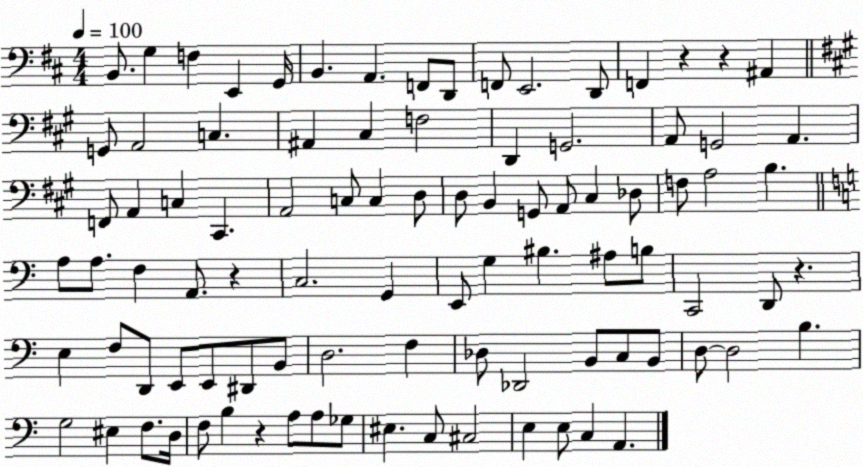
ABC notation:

X:1
T:
M:4/4
L:1/8
Q:1/4=100
K:D clef=bass
B,,3/2 G,2 =F,2 E,,2 G,,/2 | B,,3 A,,3 =F,, D,, | =F,, E,,6 D,, | =F,,2 z2 z2 ^A,,2 ||
K:A clef=bass
=G,, A,,4 =C,3 | ^A,,2 C,2 =F,4 | D,,2 =G,,6 | A,, =G,,4 A,,3 |
=F,, A,,2 =C,2 ^C,,3 | A,,4 =C, =C,2 D, | D, B,,2 =G,, A,, C,2 _D, | =F, A,4 B,3 ||
K:Am clef=bass
A, A,3/2 F,2 A,,3/2 z2 | C,6 G,,2 | E,, G,2 ^B,3 ^A, =B, | C,,4 D,, z3 |
E,2 F, D,, E,, E,, ^D,, B,, | D,6 F,2 | _D, _D,,4 B,, C, B,, | D,- D,4 B,3 |
G,4 ^E,2 F,3/2 D,/2 | F, B,2 z2 A, A, _G, | ^E,3 C, ^C,4 | E,2 E, C,2 A,,3 |]